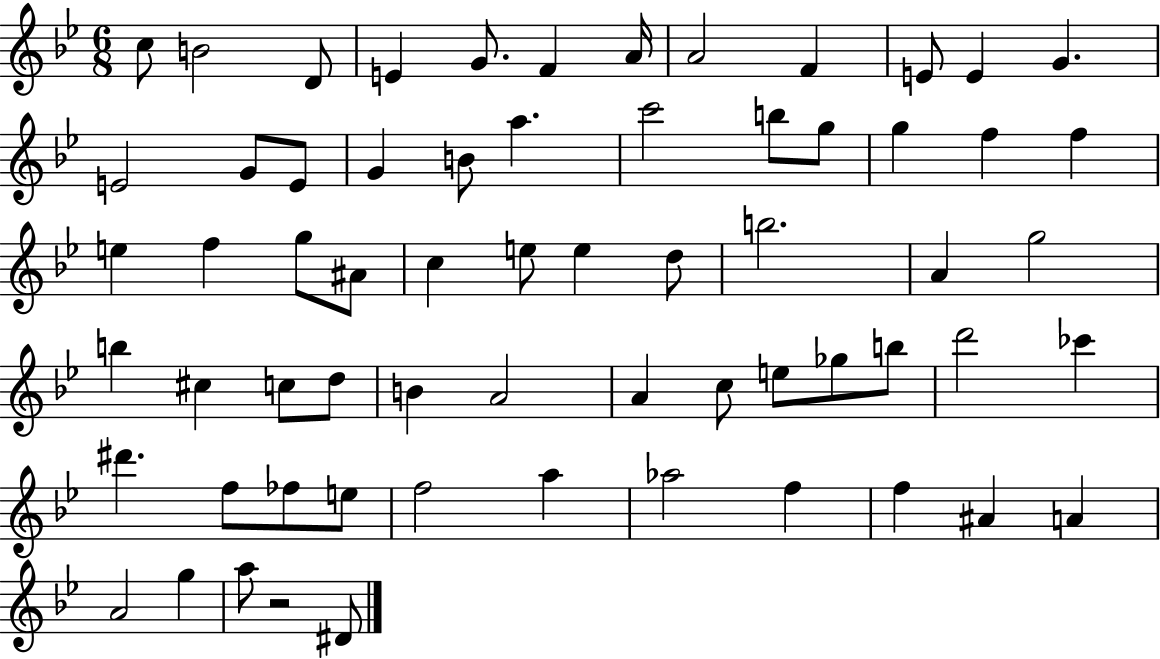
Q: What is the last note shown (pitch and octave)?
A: D#4